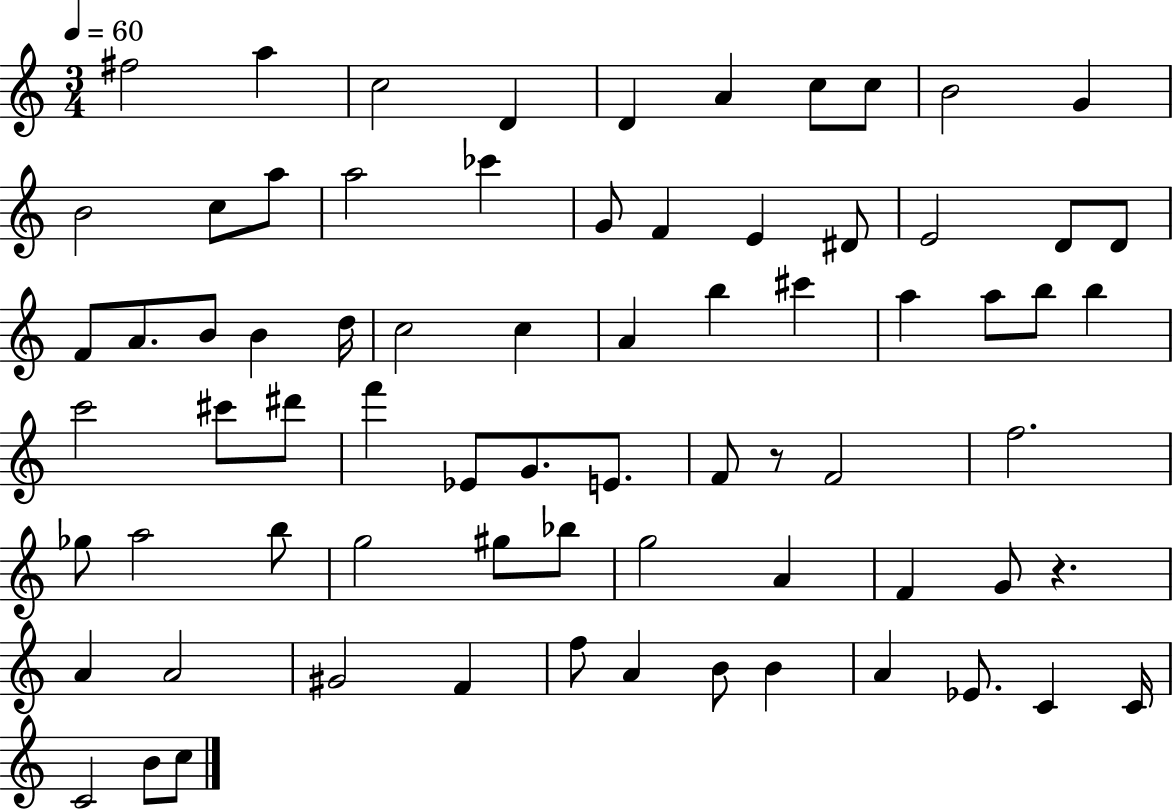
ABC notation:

X:1
T:
M:3/4
L:1/8
Q:1/4=60
K:C
^f4 a2 | c4 D2 | D2 A2 c c | B4 G2 |
B4 c a | a4 _c'2 | G F2 E2 ^D | E4 D D |
F A3/2 B B2 d/2 | c4 c2 | A2 b2 ^c'2 | a2 a b b2 |
c'4 ^c' ^d' | f'2 _E G3/2 =E3/2 | F z F4 | f6 |
_g a4 b | g4 ^g _b | g4 A2 | F2 G z3 |
A2 A4 | ^G4 F2 | f A2 B B2 | A2 _E3/2 C2 C/2 |
C4 B c |]